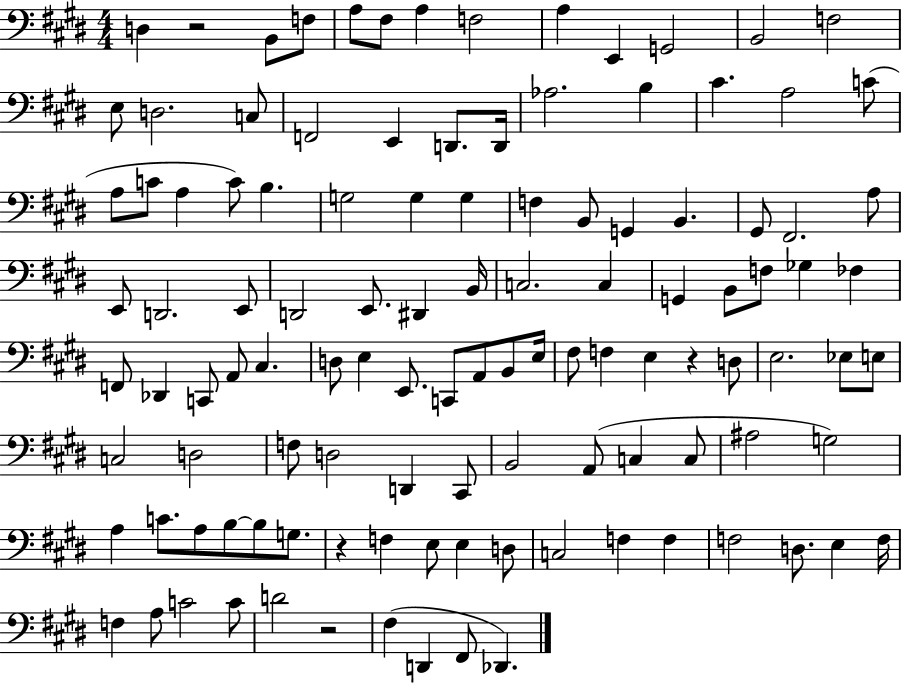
X:1
T:
M:4/4
L:1/8
K:E clef=bass
=D,2 z4 B,, =F, | A, F, A,2 =F,4 | A,2 E,,2 =G,,4 | B,,4 =F,4 |
E, =D,6 =C, | =F,,4 E,,2 =D,,3/2 =D,,/2 | _A,6 B,2 | C3 A,4 (=C |
A, =C A,2 =C) B,3 | =G,4 =G,2 =G,2 | =F,2 B,, =G,,2 B,,3 | G,, F,,6 A, |
E,, =D,,6 E,, | =D,,4 E,,3/2 ^D,,2 B,,/2 | =C,6 =C,2 | =G,,2 B,, =F, _G,2 _F,2 |
=F,, _D,,2 =C,, A,, ^C,3 | =D, E,2 E,,3/2 =C,, A,, B,, E,/2 | F, =F,2 E,2 z2 =D, | E,6 _E, =E, |
=C,4 =D,4 | =F, =D,4 =D,,2 C,, | B,,4 (A,, =C,2 =C, | ^A,4 =G,4) |
A,2 =C3/2 A, B,- B, =G,3/2 | z2 =F,2 E, E,2 =D, | =C,4 =F,2 =F,2 | =F,4 =D,3/2 E,2 =F,/2 |
=F,2 A, =C4 =C | =D4 z4 | (F,2 =D,,2 F,, _D,,3) |]